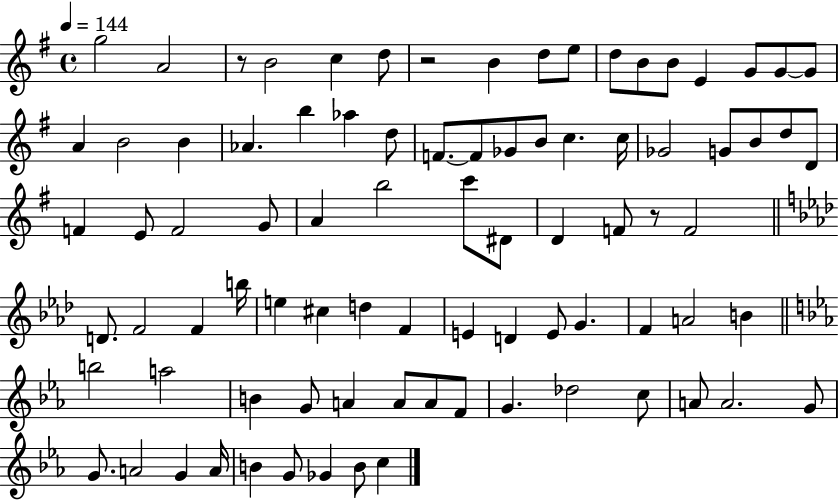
X:1
T:
M:C
L:1/8
Q:1/4=144
K:G
g4 A4 | z B4 c2 d | z4 B2 d e | d B B E2 G G- G |
A2 B4 B2 | _A3 b2 _a2 d | =F3/2- =F _G B c3 c/2 | _G4 =G B d D |
=F2 E =F4 G | A2 b4 c' ^D | D2 =F z =F4 ||
K:Ab
=D3/2 F4 F2 =b/2 | =e2 ^c2 =d2 F2 | =E2 =D2 =E G3 | F2 =A4 =B2 ||
K:Eb
=b4 =a4 | =B2 G =A2 =A =A F | G3 _d4 c | =A =A6 G |
G3/2 =A4 G2 =A/2 | =B2 G _G2 =B c2 |]